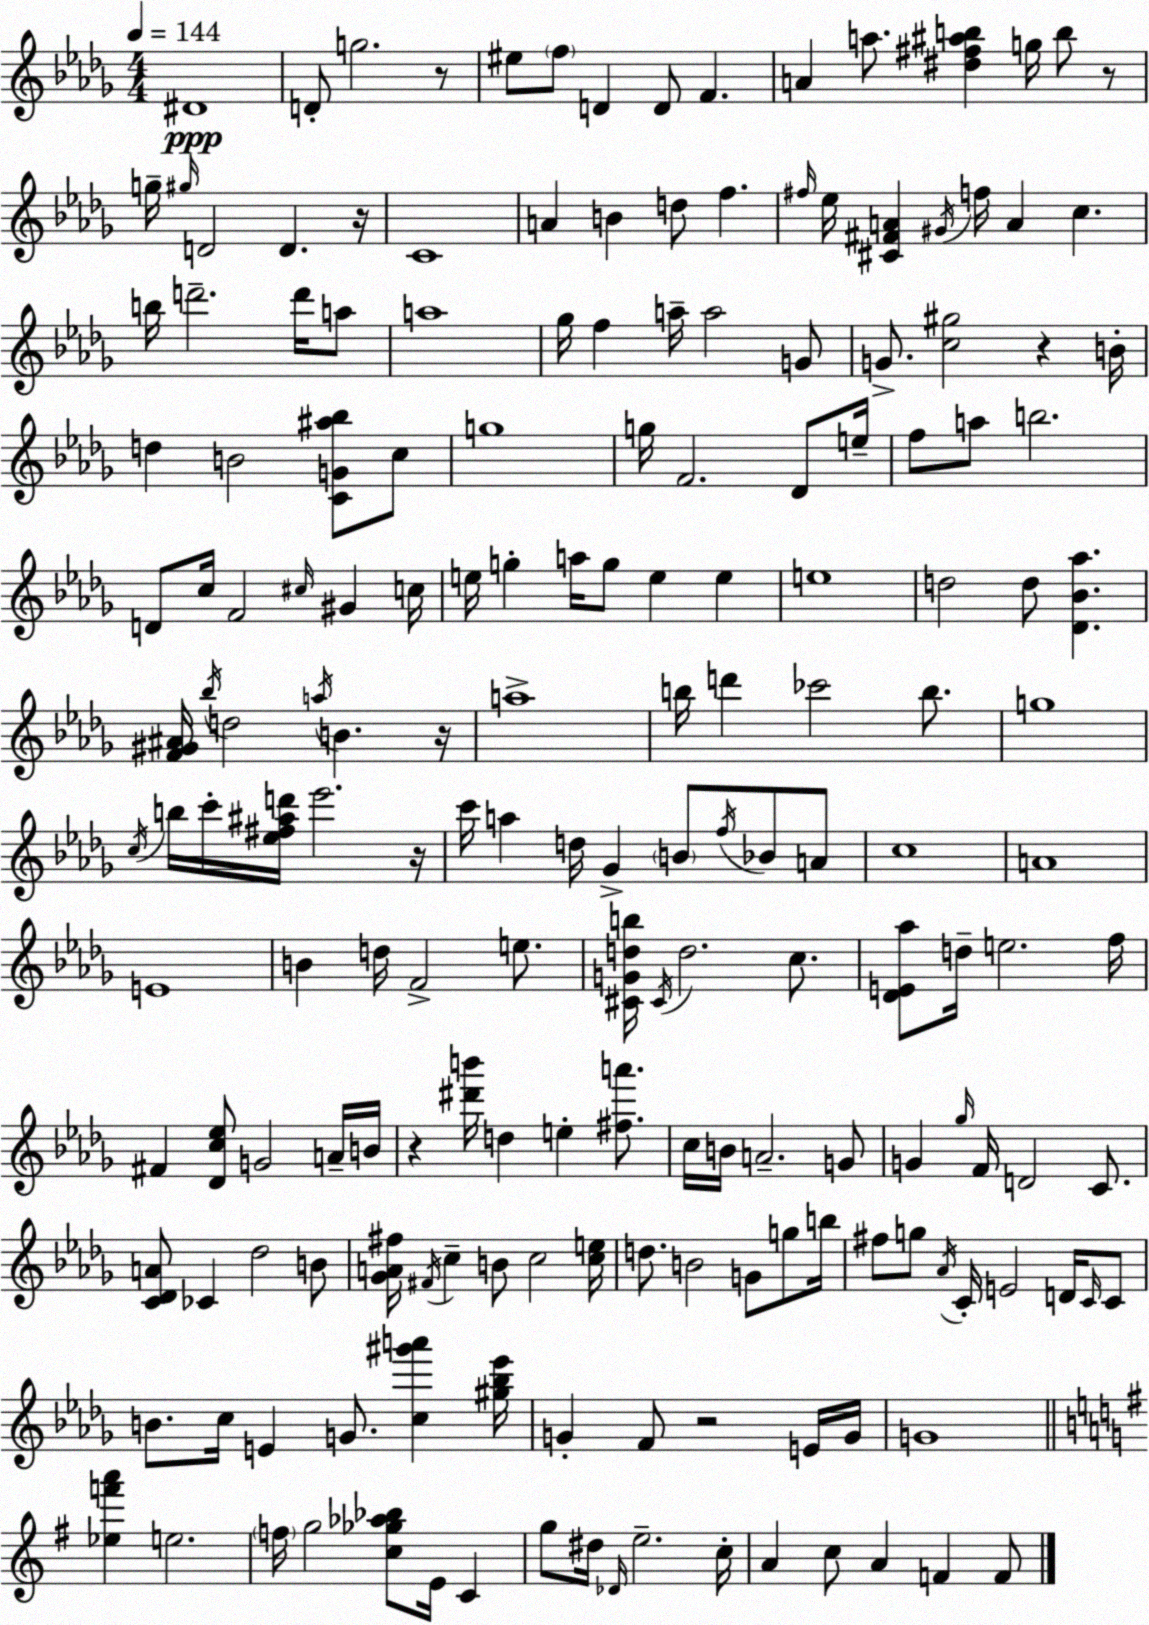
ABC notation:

X:1
T:
M:4/4
L:1/8
Q:1/4=144
K:Bbm
!ppp!^D8 | .=D =g6 z | ^e f =D2 =D F3 | =A2 =a3/2 [^d^f^a=b]2 =g/2 =b z |
!tenuto!=g/2 {^g/2} =D4 =D3 z/2 | C8 | =A2 =B2 =d f3 | {^f/2} e/2 [^C^F=A]2 {/^G/2} =f/2 =A2 =c3 |
=b/2 !tenuto!=d'6 =d'/2 =a | =a8 | g/2 f2 !tenuto!=a/2 =a4 =G | !accent!=G3/2 [c^g]4 z2 .=B/2 |
=d2 =B4 [C=G^a_b] c | =g8 | =g/2 F6 D !tenuto!=e/2 | f =a =b6 |
=D c/2 F4 {^c/2} ^G2 =c/2 | =e/2 .=g2 =a/2 =g =e2 =e2 | =e8 | =d4 =d [_DBa]3 |
[F^G^A]/2 {/b/2} =d4 {/=a/2} =B3 z/2 | !accent!=a8 | =b/2 =d'2 _c'4 =b3/2 | =g8 |
{/c/2} =b/2 .c'/2 [e^f^a=d']/2 e'6 z/2 | c'/2 =a2 =d/2 !accent!G2 =B {/f/2} _B =A | c8 | =A8 |
=E8 | =B2 =d/2 !accent!F4 =e3/2 | [^C=G=d=b]/2 {/^C/2} =d6 =c3/2 | [D=Ea] !tenuto!=d/2 =e6 f/2 |
^F2 [Dce] =G4 !tenuto!=A/2 =B/2 | z2 [^d'=b']/2 =d2 .=e2 [^f=a']3/2 | c/2 =B/2 !tenuto!=A6 =G | =G2 {_g/2} F/2 =D4 C3/2 |
[CD=A] _C2 d4 =B | [G=A^f]/2 {/^F/2} !tenuto!c2 =B c4 [c=e]/2 | =d3/2 =B4 =G =g =b/2 | ^f =g {/A/2} .C/2 =E4 =D/2 {C/2} C |
=B3/2 c/2 =E2 =G3/2 [c^g'=a']2 [^g_b_e']/2 | .=G2 F z4 =E/2 =G/2 | =G8 ||
K:Em
[_e=f'a']2 =e6 | =f/2 g4 [c_g_a_b] E/2 C2 | g ^d/2 {_D/2} !tenuto!e6 .c/2 | A2 c A2 =F2 =F |]